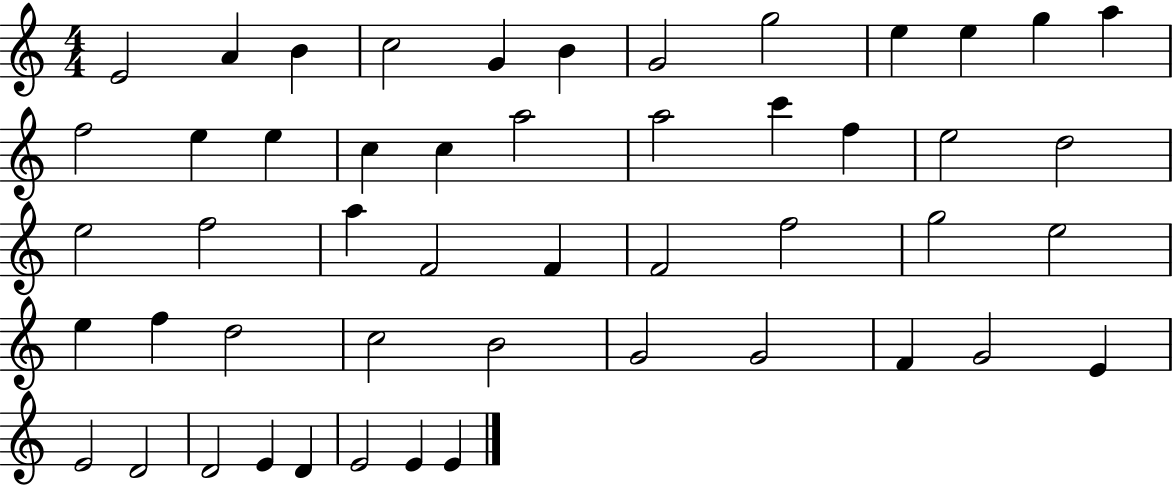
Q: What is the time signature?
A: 4/4